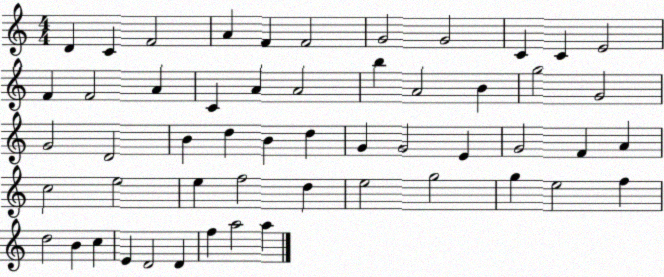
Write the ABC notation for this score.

X:1
T:
M:4/4
L:1/8
K:C
D2 C2 F4 | A2 F2 F4 | G4 G4 | C2 C2 E4 |
F2 F4 A2 | C2 A2 A4 | b2 A4 B2 | g4 G4 |
G4 D4 | B2 d2 B2 d2 | G2 G4 E2 | G4 F2 A2 |
c4 e4 | e2 f4 d2 | e4 g4 | g2 e4 f2 |
d4 B2 c2 | E2 D4 D2 | f2 a4 a2 |]